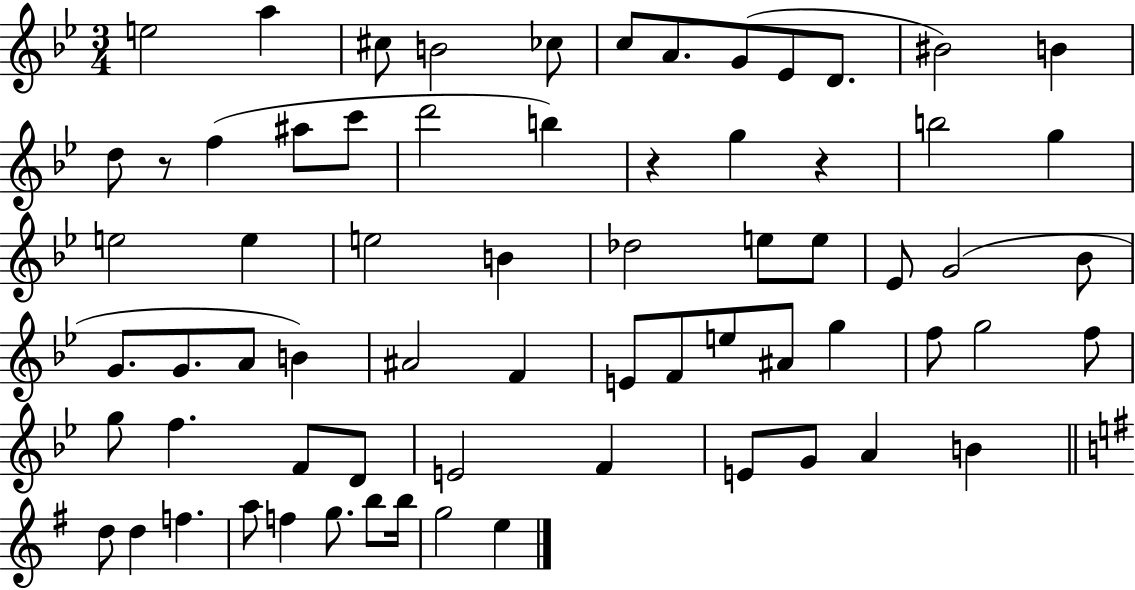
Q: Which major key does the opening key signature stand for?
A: Bb major